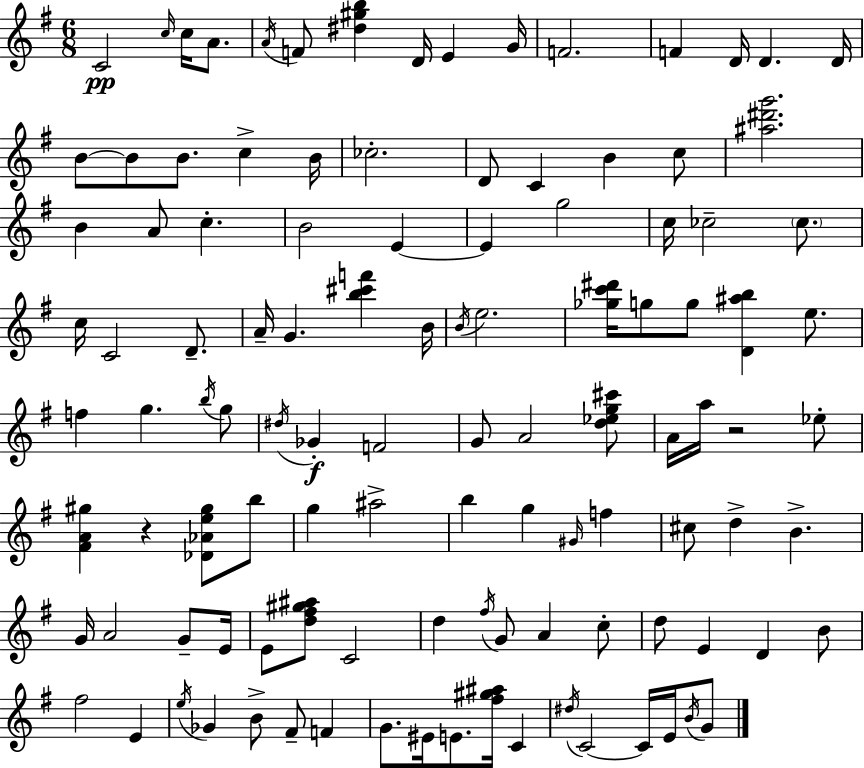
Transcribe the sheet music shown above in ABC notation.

X:1
T:
M:6/8
L:1/8
K:G
!pp!C4 {c/2} c/2 A3/2 | {/A/2} =F [^d^gb]2 =D/2 E2 =G/2 | =F6 | =F2 D/2 D3 D/2 |
B- B B3/2 !accent!c2 B/2 | ._c6 | D C2 B2 c | [^a^d'g']6 |
B2 A .c3 | B4 E2- | E2 g4 | c/2 !tenuto!_c4 _c3/2 |
c/2 C4 !tenuto!D3/2 | !tenuto!A/2 G3 [b^c'=f']2 B/2 | {/B/2} e6 | [_gc'^d']/2 =g =g [=D^ab]2 e3/2 |
=f2 g3 {/b/2} g | {/^d/2} !f!._G2 =F4 | G A4 [d_eg^c'] | A/2 a/2 z4 ._e |
[FA^g]2 z2 [_D_Ae^g] b | g2 !accent!^a4 | b2 g2 {^G/2} =f2 | ^c !accent!d2 !accent!B3 |
G/2 A4 !tenuto!G E/2 | E [df^g^a] C4 | d2 {/f/2} G A2 .c | d E2 D2 B |
f4 E2 | {/e/2} _G2 !accent!B !tenuto!F =F2 | G3/2 ^E/2 =E3/2 [f^g^a]/2 C2 | {/^d/2} C4- C/2 E/2 {/B/2} G |]